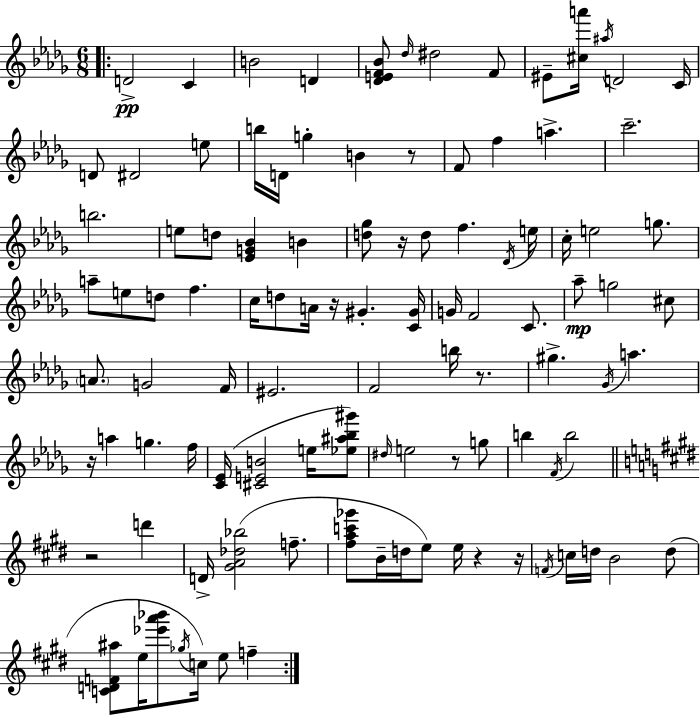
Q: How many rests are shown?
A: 9